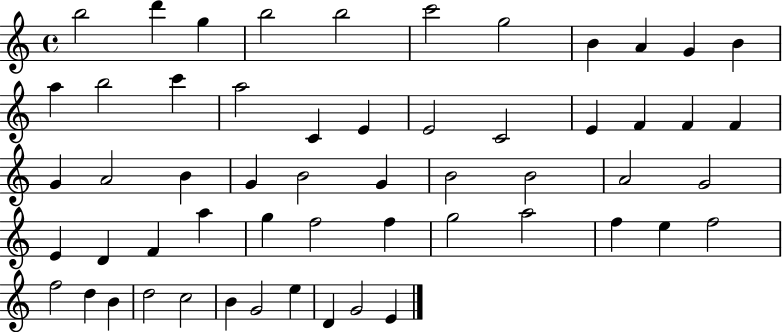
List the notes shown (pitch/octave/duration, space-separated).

B5/h D6/q G5/q B5/h B5/h C6/h G5/h B4/q A4/q G4/q B4/q A5/q B5/h C6/q A5/h C4/q E4/q E4/h C4/h E4/q F4/q F4/q F4/q G4/q A4/h B4/q G4/q B4/h G4/q B4/h B4/h A4/h G4/h E4/q D4/q F4/q A5/q G5/q F5/h F5/q G5/h A5/h F5/q E5/q F5/h F5/h D5/q B4/q D5/h C5/h B4/q G4/h E5/q D4/q G4/h E4/q